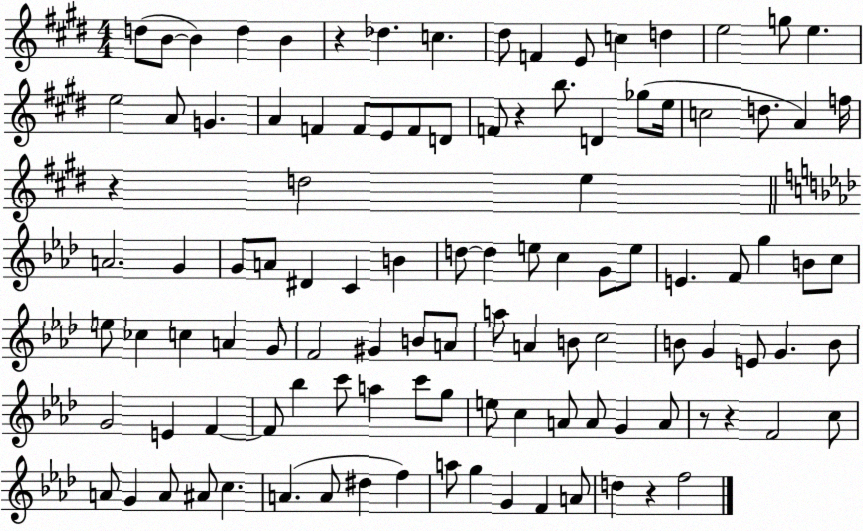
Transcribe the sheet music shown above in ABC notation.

X:1
T:
M:4/4
L:1/8
K:E
(=d B- B2) =d2 B2 | z2 _d3 =c3 | d =F2 E =c2 =d2 | e4 =g e3 |
e4 A =G3 | A2 =F2 =F E =F =D | =F z2 b3/2 =D2 (_g e/2 | =c4 =d3/2 A2) =f/2 |
z2 =d4 e2 ||
K:Ab
=A6 G2 | G =A ^D2 C2 =B2 | =d- =d2 =e c2 G =e | =E3 F g2 =B c |
=e _c2 =c2 =A2 G | F4 ^G2 =B =A | =a =A2 =B c4 | =B G2 =E G3 =B |
G4 =E2 F2- | F b2 c' =a2 c' g | =e c2 =A =A G2 =A | z z2 F4 c |
=A G2 =A ^A c3 | (=A3 =A ^d2 f2) | =a g2 G2 F2 =A | =d2 z2 f4 |]